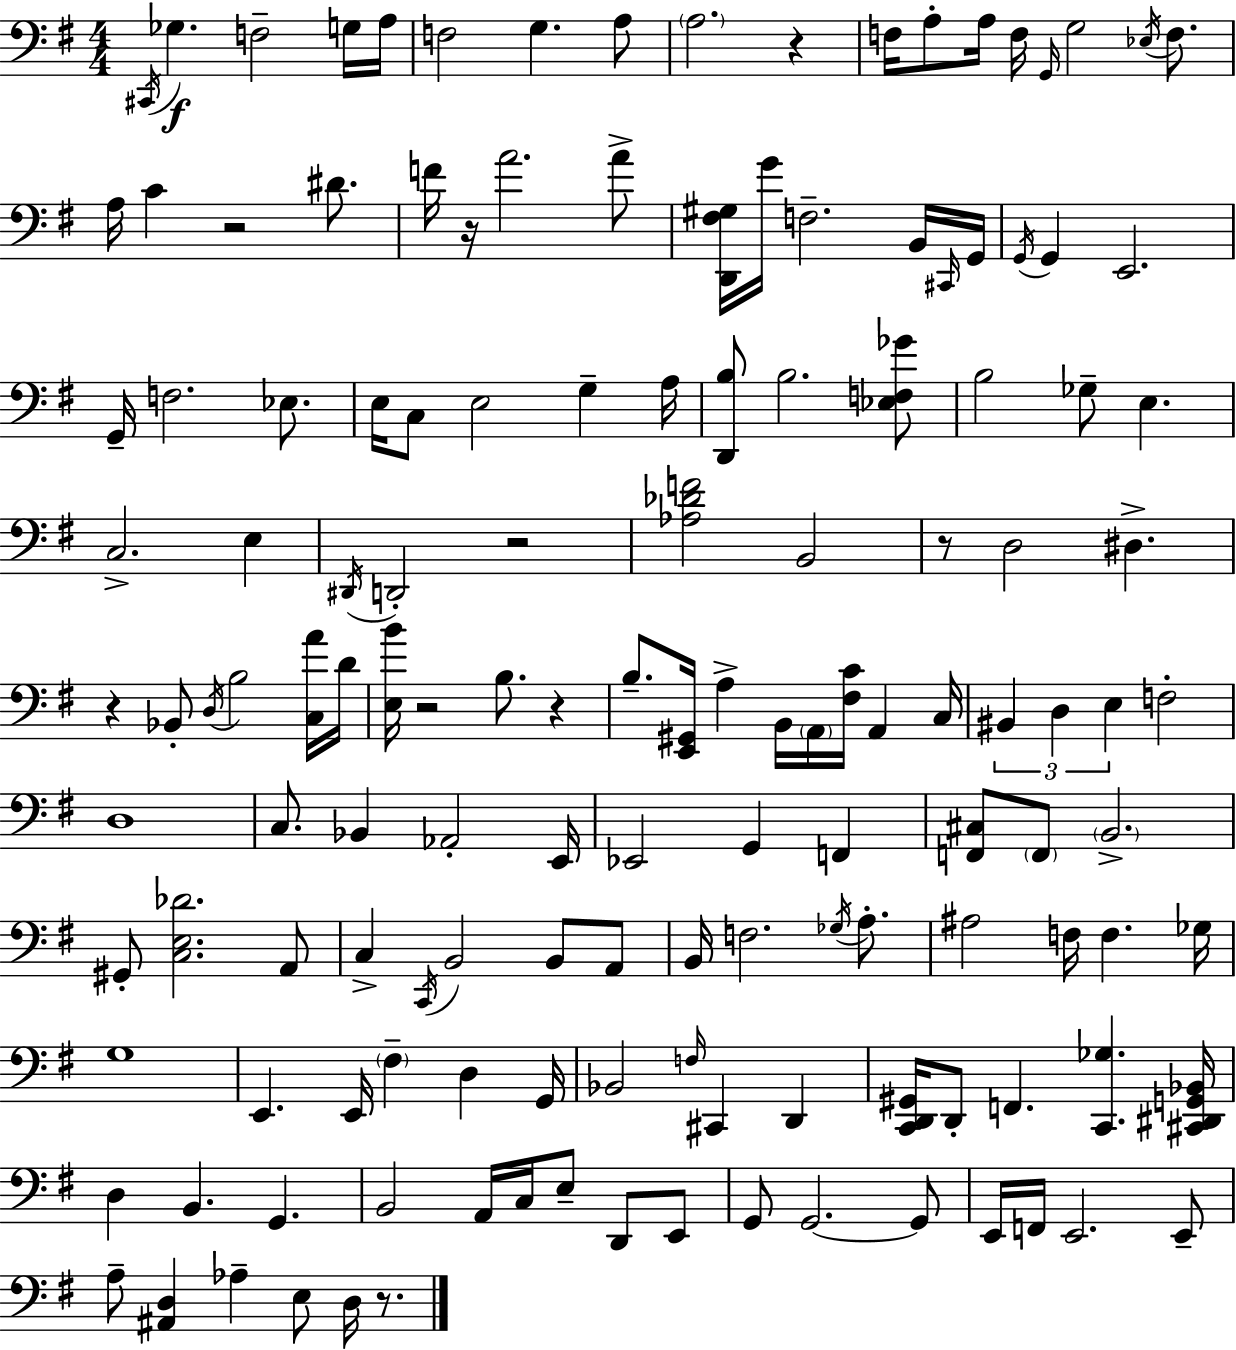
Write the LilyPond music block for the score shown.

{
  \clef bass
  \numericTimeSignature
  \time 4/4
  \key e \minor
  \acciaccatura { cis,16 }\f ges4. f2-- g16 a16 | f2 g4. a8 | \parenthesize a2. r4 | f16 a8-. a16 f16 \grace { g,16 } g2 \acciaccatura { ees16 } f8. | \break a16 c'4 r2 dis'8. | f'16 r16 a'2. a'8-> | <d, fis gis>16 g'16 f2.-- b,16 \grace { cis,16 } g,16 | \acciaccatura { g,16 } g,4 e,2. | \break g,16-- f2. ees8. | e16 c8 e2 g4-- a16 | <d, b>8 b2. <ees f ges'>8 | b2 ges8-- e4. | \break c2.-> e4 | \acciaccatura { dis,16 } d,2-. r2 | <aes des' f'>2 b,2 | r8 d2 dis4.-> | \break r4 bes,8-. \acciaccatura { d16 } b2 <c a'>16 d'16 | <e b'>16 r2 b8. r4 | b8.-- <e, gis,>16 a4-> b,16 \parenthesize a,16 <fis c'>16 a,4 c16 | \tuplet 3/2 { bis,4 d4 e4 } f2-. | \break d1 | c8. bes,4 aes,2-. e,16 | ees,2 g,4 f,4 | <f, cis>8 \parenthesize f,8 \parenthesize b,2.-> | \break gis,8-. <c e des'>2. a,8 | c4-> \acciaccatura { c,16 } b,2 b,8 a,8 | b,16 f2. \acciaccatura { ges16 } a8.-. | ais2 f16 f4. ges16 | \break g1 | e,4. e,16 \parenthesize fis4-- d4 g,16 | bes,2 \grace { f16 } cis,4 d,4 | <c, d, gis,>16 d,8-. f,4. <c, ges>4. <cis, dis, g, bes,>16 | \break d4 b,4. g,4. | b,2 a,16 c16 e8-- d,8 e,8 | g,8 g,2.~ g,8 | e,16 f,16 e,2. e,8-- | \break a8-- <ais, d>4 aes4-- e8 d16 r8. | \bar "|."
}